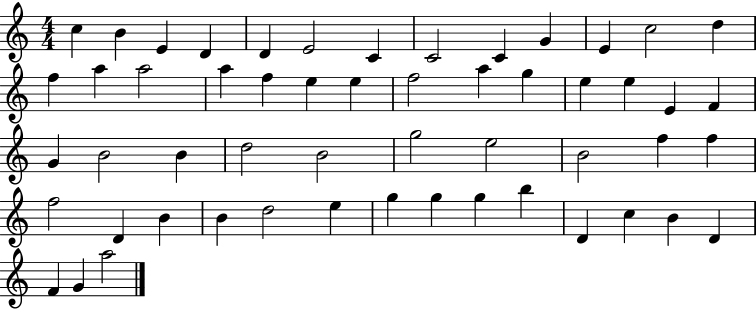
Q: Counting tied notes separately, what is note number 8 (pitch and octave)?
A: C4